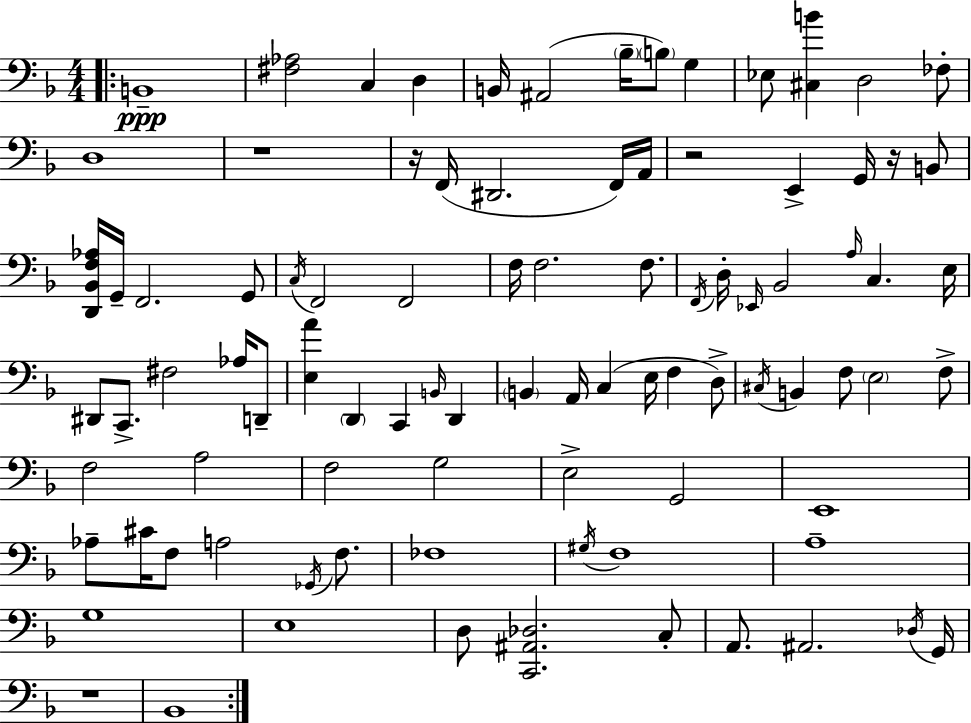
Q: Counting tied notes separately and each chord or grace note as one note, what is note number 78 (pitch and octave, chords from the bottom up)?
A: E3